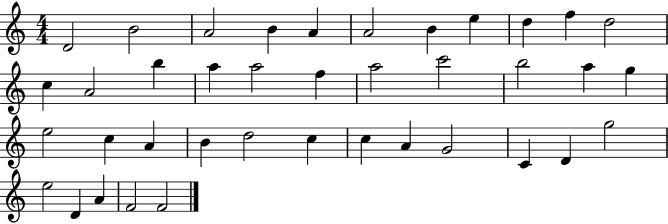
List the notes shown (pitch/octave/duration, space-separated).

D4/h B4/h A4/h B4/q A4/q A4/h B4/q E5/q D5/q F5/q D5/h C5/q A4/h B5/q A5/q A5/h F5/q A5/h C6/h B5/h A5/q G5/q E5/h C5/q A4/q B4/q D5/h C5/q C5/q A4/q G4/h C4/q D4/q G5/h E5/h D4/q A4/q F4/h F4/h